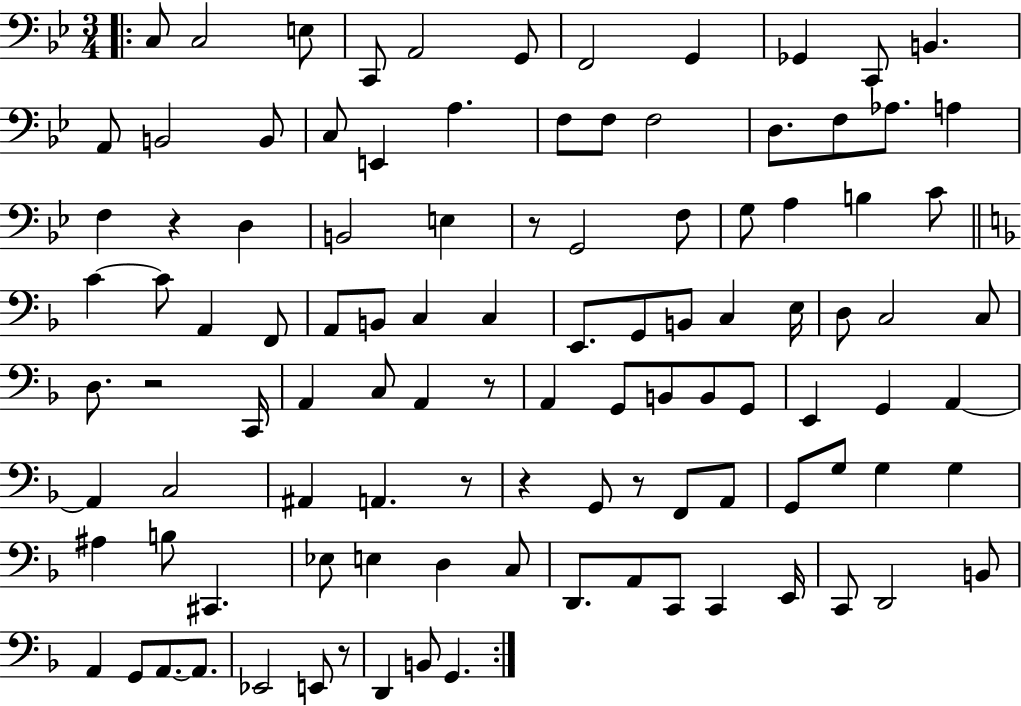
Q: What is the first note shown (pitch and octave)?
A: C3